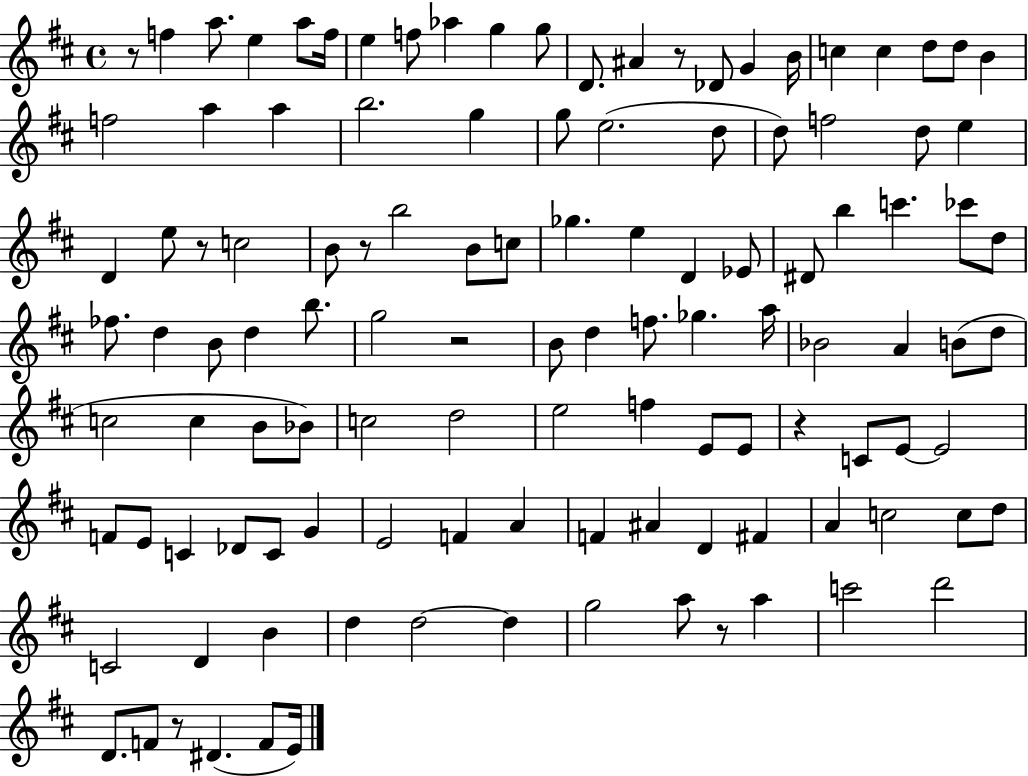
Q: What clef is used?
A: treble